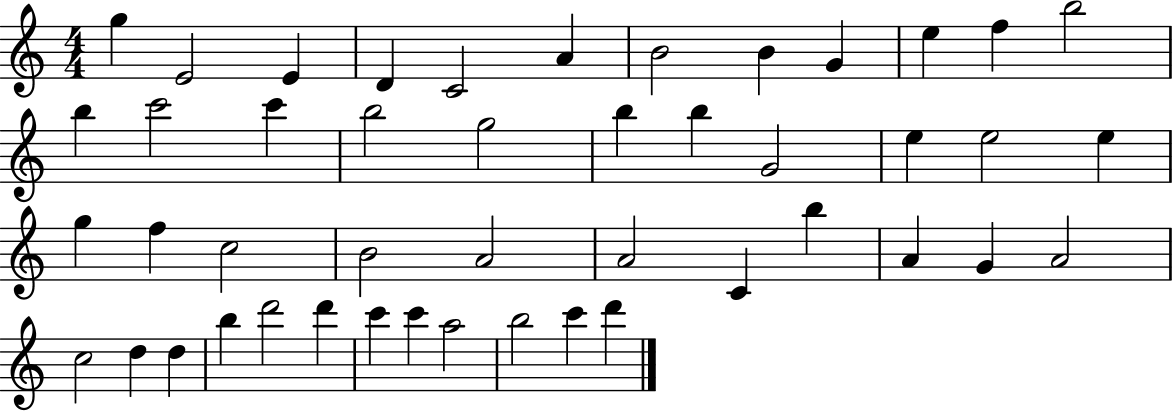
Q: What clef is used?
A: treble